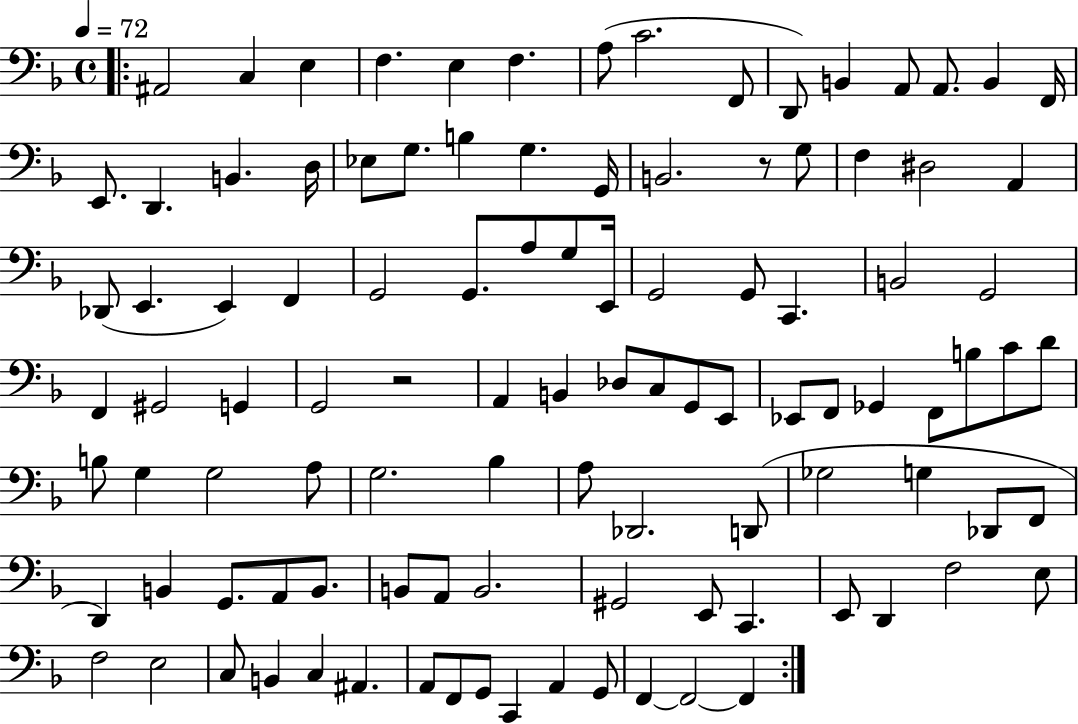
{
  \clef bass
  \time 4/4
  \defaultTimeSignature
  \key f \major
  \tempo 4 = 72
  \repeat volta 2 { \bar ".|:" ais,2 c4 e4 | f4. e4 f4. | a8( c'2. f,8 | d,8) b,4 a,8 a,8. b,4 f,16 | \break e,8. d,4. b,4. d16 | ees8 g8. b4 g4. g,16 | b,2. r8 g8 | f4 dis2 a,4 | \break des,8( e,4. e,4) f,4 | g,2 g,8. a8 g8 e,16 | g,2 g,8 c,4. | b,2 g,2 | \break f,4 gis,2 g,4 | g,2 r2 | a,4 b,4 des8 c8 g,8 e,8 | ees,8 f,8 ges,4 f,8 b8 c'8 d'8 | \break b8 g4 g2 a8 | g2. bes4 | a8 des,2. d,8( | ges2 g4 des,8 f,8 | \break d,4) b,4 g,8. a,8 b,8. | b,8 a,8 b,2. | gis,2 e,8 c,4. | e,8 d,4 f2 e8 | \break f2 e2 | c8 b,4 c4 ais,4. | a,8 f,8 g,8 c,4 a,4 g,8 | f,4~ f,2~ f,4 | \break }
}